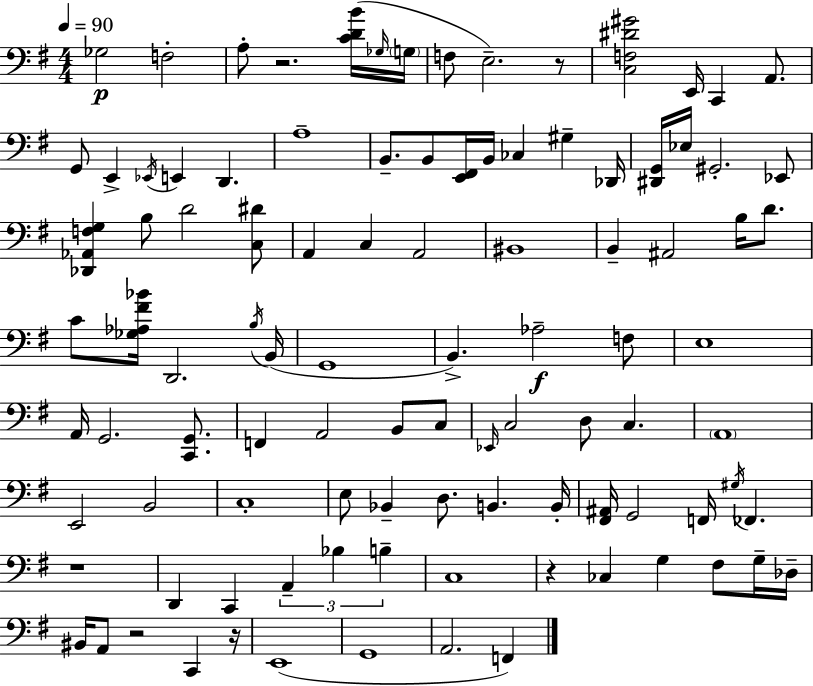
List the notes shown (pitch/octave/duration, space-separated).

Gb3/h F3/h A3/e R/h. [C4,D4,B4]/s {Gb3/s} G3/s F3/e E3/h. R/e [C3,F3,D#4,G#4]/h E2/s C2/q A2/e. G2/e E2/q {Eb2/s} E2/q D2/q. A3/w B2/e. B2/e [E2,F#2]/s B2/s Cb3/q G#3/q Db2/s [D#2,G2]/s Eb3/s G#2/h. Eb2/e [Db2,Ab2,F3,G3]/q B3/e D4/h [C3,D#4]/e A2/q C3/q A2/h B#2/w B2/q A#2/h B3/s D4/e. C4/e [Gb3,Ab3,F#4,Bb4]/s D2/h. {B3/s} B2/s G2/w B2/q. Ab3/h F3/e E3/w A2/s G2/h. [C2,G2]/e. F2/q A2/h B2/e C3/e {Eb2/s} C3/h D3/e C3/q. A2/w E2/h B2/h C3/w E3/e Bb2/q D3/e. B2/q. B2/s [F#2,A#2]/s G2/h F2/s {G#3/s} Fb2/q. R/w D2/q C2/q 3(A2/q Bb3/q B3/q) C3/w R/q Cb3/q G3/q F#3/e G3/s Db3/s B#2/s A2/e R/h C2/q R/s E2/w G2/w A2/h. F2/q